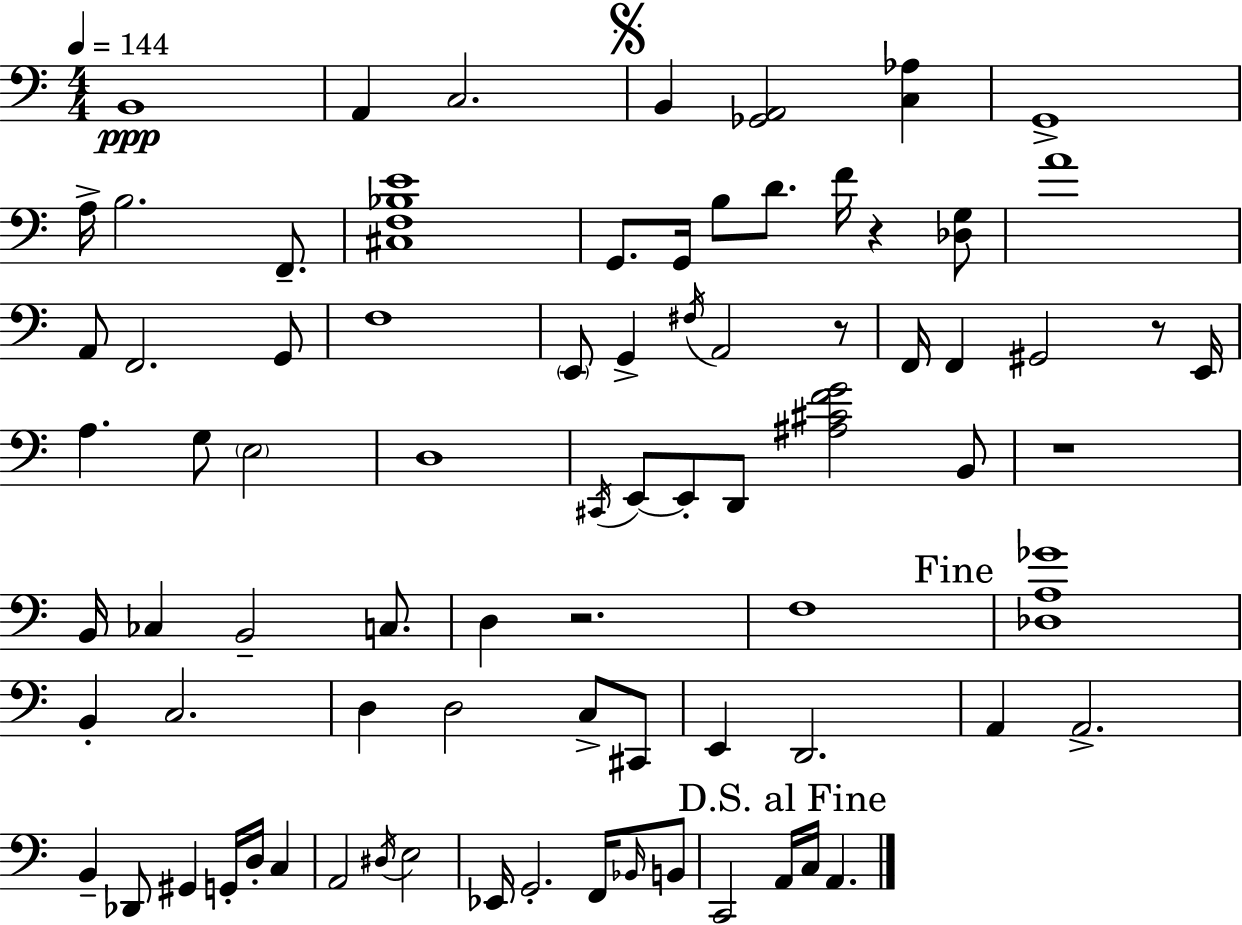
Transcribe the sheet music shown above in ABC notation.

X:1
T:
M:4/4
L:1/8
Q:1/4=144
K:C clef=bass
!ppp!B,,8 | A,,2 C,6 !segno!| B,,2 [_G,,A,,]4 [C,_A,]2 | !accent!G,,8 |
!accent!A,/2 B,6 !tenuto!F,,3/2 | [^C,F,_B,E]8 | G,,3/2 G,,/2 B, D3/2 F/2 z2 [_D,G,] | A8 |
A,, F,,6 G,, | F,8 | E,, !accent!G,,2 {/^F,/2} A,,4 z | F,,/2 F,,2 ^G,,4 z E,,/2 |
A,3 G, E,4 | D,8 | {/^C,,/2} E,,- .E,, D,, [^A,^CFG]4 B,, | z8 |
B,,/2 _C,2 !tenuto!B,,4 =C,3/2 | D,2 z6 | F,8 "^Fine"| [_D,A,_G]8 |
.B,,2 C,6 | D,2 D,4 !accent!C, ^C,, | E,,2 D,,6 | A,,2 !accent!A,,6 |
!tenuto!B,,2 _D,, ^G,,2 .=G,,/2 .=D,/2 C,2 | A,,4 {/^D,/2} E,4 | _E,,/2 .G,,6 F,,/2 {_B,,/2} =B,, | C,,4 A,,/2 C,/2 A,,3 "^D.S. al Fine"|]